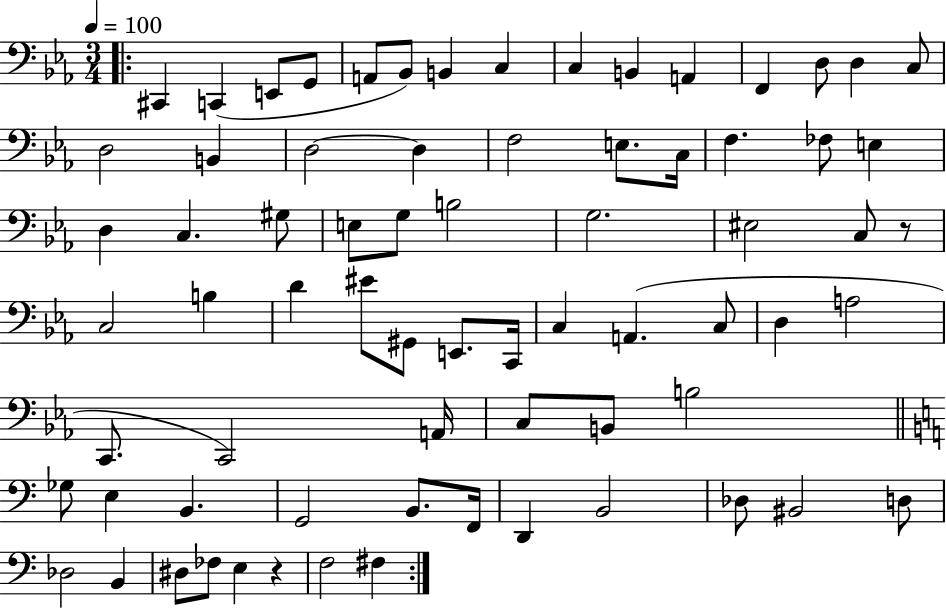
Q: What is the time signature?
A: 3/4